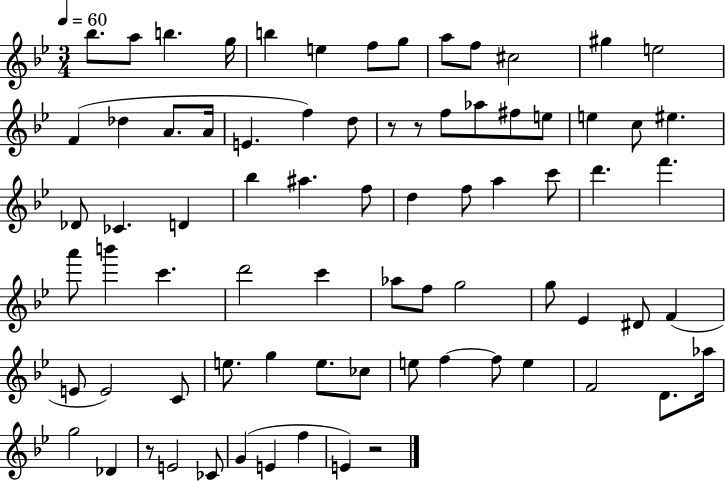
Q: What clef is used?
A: treble